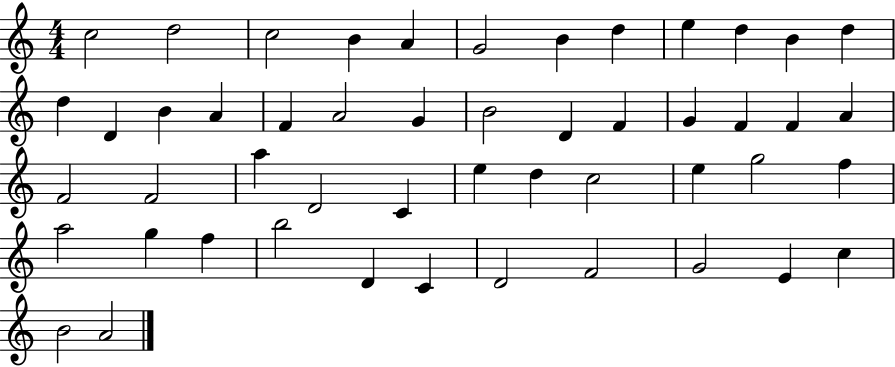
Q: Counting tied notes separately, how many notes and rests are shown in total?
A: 50